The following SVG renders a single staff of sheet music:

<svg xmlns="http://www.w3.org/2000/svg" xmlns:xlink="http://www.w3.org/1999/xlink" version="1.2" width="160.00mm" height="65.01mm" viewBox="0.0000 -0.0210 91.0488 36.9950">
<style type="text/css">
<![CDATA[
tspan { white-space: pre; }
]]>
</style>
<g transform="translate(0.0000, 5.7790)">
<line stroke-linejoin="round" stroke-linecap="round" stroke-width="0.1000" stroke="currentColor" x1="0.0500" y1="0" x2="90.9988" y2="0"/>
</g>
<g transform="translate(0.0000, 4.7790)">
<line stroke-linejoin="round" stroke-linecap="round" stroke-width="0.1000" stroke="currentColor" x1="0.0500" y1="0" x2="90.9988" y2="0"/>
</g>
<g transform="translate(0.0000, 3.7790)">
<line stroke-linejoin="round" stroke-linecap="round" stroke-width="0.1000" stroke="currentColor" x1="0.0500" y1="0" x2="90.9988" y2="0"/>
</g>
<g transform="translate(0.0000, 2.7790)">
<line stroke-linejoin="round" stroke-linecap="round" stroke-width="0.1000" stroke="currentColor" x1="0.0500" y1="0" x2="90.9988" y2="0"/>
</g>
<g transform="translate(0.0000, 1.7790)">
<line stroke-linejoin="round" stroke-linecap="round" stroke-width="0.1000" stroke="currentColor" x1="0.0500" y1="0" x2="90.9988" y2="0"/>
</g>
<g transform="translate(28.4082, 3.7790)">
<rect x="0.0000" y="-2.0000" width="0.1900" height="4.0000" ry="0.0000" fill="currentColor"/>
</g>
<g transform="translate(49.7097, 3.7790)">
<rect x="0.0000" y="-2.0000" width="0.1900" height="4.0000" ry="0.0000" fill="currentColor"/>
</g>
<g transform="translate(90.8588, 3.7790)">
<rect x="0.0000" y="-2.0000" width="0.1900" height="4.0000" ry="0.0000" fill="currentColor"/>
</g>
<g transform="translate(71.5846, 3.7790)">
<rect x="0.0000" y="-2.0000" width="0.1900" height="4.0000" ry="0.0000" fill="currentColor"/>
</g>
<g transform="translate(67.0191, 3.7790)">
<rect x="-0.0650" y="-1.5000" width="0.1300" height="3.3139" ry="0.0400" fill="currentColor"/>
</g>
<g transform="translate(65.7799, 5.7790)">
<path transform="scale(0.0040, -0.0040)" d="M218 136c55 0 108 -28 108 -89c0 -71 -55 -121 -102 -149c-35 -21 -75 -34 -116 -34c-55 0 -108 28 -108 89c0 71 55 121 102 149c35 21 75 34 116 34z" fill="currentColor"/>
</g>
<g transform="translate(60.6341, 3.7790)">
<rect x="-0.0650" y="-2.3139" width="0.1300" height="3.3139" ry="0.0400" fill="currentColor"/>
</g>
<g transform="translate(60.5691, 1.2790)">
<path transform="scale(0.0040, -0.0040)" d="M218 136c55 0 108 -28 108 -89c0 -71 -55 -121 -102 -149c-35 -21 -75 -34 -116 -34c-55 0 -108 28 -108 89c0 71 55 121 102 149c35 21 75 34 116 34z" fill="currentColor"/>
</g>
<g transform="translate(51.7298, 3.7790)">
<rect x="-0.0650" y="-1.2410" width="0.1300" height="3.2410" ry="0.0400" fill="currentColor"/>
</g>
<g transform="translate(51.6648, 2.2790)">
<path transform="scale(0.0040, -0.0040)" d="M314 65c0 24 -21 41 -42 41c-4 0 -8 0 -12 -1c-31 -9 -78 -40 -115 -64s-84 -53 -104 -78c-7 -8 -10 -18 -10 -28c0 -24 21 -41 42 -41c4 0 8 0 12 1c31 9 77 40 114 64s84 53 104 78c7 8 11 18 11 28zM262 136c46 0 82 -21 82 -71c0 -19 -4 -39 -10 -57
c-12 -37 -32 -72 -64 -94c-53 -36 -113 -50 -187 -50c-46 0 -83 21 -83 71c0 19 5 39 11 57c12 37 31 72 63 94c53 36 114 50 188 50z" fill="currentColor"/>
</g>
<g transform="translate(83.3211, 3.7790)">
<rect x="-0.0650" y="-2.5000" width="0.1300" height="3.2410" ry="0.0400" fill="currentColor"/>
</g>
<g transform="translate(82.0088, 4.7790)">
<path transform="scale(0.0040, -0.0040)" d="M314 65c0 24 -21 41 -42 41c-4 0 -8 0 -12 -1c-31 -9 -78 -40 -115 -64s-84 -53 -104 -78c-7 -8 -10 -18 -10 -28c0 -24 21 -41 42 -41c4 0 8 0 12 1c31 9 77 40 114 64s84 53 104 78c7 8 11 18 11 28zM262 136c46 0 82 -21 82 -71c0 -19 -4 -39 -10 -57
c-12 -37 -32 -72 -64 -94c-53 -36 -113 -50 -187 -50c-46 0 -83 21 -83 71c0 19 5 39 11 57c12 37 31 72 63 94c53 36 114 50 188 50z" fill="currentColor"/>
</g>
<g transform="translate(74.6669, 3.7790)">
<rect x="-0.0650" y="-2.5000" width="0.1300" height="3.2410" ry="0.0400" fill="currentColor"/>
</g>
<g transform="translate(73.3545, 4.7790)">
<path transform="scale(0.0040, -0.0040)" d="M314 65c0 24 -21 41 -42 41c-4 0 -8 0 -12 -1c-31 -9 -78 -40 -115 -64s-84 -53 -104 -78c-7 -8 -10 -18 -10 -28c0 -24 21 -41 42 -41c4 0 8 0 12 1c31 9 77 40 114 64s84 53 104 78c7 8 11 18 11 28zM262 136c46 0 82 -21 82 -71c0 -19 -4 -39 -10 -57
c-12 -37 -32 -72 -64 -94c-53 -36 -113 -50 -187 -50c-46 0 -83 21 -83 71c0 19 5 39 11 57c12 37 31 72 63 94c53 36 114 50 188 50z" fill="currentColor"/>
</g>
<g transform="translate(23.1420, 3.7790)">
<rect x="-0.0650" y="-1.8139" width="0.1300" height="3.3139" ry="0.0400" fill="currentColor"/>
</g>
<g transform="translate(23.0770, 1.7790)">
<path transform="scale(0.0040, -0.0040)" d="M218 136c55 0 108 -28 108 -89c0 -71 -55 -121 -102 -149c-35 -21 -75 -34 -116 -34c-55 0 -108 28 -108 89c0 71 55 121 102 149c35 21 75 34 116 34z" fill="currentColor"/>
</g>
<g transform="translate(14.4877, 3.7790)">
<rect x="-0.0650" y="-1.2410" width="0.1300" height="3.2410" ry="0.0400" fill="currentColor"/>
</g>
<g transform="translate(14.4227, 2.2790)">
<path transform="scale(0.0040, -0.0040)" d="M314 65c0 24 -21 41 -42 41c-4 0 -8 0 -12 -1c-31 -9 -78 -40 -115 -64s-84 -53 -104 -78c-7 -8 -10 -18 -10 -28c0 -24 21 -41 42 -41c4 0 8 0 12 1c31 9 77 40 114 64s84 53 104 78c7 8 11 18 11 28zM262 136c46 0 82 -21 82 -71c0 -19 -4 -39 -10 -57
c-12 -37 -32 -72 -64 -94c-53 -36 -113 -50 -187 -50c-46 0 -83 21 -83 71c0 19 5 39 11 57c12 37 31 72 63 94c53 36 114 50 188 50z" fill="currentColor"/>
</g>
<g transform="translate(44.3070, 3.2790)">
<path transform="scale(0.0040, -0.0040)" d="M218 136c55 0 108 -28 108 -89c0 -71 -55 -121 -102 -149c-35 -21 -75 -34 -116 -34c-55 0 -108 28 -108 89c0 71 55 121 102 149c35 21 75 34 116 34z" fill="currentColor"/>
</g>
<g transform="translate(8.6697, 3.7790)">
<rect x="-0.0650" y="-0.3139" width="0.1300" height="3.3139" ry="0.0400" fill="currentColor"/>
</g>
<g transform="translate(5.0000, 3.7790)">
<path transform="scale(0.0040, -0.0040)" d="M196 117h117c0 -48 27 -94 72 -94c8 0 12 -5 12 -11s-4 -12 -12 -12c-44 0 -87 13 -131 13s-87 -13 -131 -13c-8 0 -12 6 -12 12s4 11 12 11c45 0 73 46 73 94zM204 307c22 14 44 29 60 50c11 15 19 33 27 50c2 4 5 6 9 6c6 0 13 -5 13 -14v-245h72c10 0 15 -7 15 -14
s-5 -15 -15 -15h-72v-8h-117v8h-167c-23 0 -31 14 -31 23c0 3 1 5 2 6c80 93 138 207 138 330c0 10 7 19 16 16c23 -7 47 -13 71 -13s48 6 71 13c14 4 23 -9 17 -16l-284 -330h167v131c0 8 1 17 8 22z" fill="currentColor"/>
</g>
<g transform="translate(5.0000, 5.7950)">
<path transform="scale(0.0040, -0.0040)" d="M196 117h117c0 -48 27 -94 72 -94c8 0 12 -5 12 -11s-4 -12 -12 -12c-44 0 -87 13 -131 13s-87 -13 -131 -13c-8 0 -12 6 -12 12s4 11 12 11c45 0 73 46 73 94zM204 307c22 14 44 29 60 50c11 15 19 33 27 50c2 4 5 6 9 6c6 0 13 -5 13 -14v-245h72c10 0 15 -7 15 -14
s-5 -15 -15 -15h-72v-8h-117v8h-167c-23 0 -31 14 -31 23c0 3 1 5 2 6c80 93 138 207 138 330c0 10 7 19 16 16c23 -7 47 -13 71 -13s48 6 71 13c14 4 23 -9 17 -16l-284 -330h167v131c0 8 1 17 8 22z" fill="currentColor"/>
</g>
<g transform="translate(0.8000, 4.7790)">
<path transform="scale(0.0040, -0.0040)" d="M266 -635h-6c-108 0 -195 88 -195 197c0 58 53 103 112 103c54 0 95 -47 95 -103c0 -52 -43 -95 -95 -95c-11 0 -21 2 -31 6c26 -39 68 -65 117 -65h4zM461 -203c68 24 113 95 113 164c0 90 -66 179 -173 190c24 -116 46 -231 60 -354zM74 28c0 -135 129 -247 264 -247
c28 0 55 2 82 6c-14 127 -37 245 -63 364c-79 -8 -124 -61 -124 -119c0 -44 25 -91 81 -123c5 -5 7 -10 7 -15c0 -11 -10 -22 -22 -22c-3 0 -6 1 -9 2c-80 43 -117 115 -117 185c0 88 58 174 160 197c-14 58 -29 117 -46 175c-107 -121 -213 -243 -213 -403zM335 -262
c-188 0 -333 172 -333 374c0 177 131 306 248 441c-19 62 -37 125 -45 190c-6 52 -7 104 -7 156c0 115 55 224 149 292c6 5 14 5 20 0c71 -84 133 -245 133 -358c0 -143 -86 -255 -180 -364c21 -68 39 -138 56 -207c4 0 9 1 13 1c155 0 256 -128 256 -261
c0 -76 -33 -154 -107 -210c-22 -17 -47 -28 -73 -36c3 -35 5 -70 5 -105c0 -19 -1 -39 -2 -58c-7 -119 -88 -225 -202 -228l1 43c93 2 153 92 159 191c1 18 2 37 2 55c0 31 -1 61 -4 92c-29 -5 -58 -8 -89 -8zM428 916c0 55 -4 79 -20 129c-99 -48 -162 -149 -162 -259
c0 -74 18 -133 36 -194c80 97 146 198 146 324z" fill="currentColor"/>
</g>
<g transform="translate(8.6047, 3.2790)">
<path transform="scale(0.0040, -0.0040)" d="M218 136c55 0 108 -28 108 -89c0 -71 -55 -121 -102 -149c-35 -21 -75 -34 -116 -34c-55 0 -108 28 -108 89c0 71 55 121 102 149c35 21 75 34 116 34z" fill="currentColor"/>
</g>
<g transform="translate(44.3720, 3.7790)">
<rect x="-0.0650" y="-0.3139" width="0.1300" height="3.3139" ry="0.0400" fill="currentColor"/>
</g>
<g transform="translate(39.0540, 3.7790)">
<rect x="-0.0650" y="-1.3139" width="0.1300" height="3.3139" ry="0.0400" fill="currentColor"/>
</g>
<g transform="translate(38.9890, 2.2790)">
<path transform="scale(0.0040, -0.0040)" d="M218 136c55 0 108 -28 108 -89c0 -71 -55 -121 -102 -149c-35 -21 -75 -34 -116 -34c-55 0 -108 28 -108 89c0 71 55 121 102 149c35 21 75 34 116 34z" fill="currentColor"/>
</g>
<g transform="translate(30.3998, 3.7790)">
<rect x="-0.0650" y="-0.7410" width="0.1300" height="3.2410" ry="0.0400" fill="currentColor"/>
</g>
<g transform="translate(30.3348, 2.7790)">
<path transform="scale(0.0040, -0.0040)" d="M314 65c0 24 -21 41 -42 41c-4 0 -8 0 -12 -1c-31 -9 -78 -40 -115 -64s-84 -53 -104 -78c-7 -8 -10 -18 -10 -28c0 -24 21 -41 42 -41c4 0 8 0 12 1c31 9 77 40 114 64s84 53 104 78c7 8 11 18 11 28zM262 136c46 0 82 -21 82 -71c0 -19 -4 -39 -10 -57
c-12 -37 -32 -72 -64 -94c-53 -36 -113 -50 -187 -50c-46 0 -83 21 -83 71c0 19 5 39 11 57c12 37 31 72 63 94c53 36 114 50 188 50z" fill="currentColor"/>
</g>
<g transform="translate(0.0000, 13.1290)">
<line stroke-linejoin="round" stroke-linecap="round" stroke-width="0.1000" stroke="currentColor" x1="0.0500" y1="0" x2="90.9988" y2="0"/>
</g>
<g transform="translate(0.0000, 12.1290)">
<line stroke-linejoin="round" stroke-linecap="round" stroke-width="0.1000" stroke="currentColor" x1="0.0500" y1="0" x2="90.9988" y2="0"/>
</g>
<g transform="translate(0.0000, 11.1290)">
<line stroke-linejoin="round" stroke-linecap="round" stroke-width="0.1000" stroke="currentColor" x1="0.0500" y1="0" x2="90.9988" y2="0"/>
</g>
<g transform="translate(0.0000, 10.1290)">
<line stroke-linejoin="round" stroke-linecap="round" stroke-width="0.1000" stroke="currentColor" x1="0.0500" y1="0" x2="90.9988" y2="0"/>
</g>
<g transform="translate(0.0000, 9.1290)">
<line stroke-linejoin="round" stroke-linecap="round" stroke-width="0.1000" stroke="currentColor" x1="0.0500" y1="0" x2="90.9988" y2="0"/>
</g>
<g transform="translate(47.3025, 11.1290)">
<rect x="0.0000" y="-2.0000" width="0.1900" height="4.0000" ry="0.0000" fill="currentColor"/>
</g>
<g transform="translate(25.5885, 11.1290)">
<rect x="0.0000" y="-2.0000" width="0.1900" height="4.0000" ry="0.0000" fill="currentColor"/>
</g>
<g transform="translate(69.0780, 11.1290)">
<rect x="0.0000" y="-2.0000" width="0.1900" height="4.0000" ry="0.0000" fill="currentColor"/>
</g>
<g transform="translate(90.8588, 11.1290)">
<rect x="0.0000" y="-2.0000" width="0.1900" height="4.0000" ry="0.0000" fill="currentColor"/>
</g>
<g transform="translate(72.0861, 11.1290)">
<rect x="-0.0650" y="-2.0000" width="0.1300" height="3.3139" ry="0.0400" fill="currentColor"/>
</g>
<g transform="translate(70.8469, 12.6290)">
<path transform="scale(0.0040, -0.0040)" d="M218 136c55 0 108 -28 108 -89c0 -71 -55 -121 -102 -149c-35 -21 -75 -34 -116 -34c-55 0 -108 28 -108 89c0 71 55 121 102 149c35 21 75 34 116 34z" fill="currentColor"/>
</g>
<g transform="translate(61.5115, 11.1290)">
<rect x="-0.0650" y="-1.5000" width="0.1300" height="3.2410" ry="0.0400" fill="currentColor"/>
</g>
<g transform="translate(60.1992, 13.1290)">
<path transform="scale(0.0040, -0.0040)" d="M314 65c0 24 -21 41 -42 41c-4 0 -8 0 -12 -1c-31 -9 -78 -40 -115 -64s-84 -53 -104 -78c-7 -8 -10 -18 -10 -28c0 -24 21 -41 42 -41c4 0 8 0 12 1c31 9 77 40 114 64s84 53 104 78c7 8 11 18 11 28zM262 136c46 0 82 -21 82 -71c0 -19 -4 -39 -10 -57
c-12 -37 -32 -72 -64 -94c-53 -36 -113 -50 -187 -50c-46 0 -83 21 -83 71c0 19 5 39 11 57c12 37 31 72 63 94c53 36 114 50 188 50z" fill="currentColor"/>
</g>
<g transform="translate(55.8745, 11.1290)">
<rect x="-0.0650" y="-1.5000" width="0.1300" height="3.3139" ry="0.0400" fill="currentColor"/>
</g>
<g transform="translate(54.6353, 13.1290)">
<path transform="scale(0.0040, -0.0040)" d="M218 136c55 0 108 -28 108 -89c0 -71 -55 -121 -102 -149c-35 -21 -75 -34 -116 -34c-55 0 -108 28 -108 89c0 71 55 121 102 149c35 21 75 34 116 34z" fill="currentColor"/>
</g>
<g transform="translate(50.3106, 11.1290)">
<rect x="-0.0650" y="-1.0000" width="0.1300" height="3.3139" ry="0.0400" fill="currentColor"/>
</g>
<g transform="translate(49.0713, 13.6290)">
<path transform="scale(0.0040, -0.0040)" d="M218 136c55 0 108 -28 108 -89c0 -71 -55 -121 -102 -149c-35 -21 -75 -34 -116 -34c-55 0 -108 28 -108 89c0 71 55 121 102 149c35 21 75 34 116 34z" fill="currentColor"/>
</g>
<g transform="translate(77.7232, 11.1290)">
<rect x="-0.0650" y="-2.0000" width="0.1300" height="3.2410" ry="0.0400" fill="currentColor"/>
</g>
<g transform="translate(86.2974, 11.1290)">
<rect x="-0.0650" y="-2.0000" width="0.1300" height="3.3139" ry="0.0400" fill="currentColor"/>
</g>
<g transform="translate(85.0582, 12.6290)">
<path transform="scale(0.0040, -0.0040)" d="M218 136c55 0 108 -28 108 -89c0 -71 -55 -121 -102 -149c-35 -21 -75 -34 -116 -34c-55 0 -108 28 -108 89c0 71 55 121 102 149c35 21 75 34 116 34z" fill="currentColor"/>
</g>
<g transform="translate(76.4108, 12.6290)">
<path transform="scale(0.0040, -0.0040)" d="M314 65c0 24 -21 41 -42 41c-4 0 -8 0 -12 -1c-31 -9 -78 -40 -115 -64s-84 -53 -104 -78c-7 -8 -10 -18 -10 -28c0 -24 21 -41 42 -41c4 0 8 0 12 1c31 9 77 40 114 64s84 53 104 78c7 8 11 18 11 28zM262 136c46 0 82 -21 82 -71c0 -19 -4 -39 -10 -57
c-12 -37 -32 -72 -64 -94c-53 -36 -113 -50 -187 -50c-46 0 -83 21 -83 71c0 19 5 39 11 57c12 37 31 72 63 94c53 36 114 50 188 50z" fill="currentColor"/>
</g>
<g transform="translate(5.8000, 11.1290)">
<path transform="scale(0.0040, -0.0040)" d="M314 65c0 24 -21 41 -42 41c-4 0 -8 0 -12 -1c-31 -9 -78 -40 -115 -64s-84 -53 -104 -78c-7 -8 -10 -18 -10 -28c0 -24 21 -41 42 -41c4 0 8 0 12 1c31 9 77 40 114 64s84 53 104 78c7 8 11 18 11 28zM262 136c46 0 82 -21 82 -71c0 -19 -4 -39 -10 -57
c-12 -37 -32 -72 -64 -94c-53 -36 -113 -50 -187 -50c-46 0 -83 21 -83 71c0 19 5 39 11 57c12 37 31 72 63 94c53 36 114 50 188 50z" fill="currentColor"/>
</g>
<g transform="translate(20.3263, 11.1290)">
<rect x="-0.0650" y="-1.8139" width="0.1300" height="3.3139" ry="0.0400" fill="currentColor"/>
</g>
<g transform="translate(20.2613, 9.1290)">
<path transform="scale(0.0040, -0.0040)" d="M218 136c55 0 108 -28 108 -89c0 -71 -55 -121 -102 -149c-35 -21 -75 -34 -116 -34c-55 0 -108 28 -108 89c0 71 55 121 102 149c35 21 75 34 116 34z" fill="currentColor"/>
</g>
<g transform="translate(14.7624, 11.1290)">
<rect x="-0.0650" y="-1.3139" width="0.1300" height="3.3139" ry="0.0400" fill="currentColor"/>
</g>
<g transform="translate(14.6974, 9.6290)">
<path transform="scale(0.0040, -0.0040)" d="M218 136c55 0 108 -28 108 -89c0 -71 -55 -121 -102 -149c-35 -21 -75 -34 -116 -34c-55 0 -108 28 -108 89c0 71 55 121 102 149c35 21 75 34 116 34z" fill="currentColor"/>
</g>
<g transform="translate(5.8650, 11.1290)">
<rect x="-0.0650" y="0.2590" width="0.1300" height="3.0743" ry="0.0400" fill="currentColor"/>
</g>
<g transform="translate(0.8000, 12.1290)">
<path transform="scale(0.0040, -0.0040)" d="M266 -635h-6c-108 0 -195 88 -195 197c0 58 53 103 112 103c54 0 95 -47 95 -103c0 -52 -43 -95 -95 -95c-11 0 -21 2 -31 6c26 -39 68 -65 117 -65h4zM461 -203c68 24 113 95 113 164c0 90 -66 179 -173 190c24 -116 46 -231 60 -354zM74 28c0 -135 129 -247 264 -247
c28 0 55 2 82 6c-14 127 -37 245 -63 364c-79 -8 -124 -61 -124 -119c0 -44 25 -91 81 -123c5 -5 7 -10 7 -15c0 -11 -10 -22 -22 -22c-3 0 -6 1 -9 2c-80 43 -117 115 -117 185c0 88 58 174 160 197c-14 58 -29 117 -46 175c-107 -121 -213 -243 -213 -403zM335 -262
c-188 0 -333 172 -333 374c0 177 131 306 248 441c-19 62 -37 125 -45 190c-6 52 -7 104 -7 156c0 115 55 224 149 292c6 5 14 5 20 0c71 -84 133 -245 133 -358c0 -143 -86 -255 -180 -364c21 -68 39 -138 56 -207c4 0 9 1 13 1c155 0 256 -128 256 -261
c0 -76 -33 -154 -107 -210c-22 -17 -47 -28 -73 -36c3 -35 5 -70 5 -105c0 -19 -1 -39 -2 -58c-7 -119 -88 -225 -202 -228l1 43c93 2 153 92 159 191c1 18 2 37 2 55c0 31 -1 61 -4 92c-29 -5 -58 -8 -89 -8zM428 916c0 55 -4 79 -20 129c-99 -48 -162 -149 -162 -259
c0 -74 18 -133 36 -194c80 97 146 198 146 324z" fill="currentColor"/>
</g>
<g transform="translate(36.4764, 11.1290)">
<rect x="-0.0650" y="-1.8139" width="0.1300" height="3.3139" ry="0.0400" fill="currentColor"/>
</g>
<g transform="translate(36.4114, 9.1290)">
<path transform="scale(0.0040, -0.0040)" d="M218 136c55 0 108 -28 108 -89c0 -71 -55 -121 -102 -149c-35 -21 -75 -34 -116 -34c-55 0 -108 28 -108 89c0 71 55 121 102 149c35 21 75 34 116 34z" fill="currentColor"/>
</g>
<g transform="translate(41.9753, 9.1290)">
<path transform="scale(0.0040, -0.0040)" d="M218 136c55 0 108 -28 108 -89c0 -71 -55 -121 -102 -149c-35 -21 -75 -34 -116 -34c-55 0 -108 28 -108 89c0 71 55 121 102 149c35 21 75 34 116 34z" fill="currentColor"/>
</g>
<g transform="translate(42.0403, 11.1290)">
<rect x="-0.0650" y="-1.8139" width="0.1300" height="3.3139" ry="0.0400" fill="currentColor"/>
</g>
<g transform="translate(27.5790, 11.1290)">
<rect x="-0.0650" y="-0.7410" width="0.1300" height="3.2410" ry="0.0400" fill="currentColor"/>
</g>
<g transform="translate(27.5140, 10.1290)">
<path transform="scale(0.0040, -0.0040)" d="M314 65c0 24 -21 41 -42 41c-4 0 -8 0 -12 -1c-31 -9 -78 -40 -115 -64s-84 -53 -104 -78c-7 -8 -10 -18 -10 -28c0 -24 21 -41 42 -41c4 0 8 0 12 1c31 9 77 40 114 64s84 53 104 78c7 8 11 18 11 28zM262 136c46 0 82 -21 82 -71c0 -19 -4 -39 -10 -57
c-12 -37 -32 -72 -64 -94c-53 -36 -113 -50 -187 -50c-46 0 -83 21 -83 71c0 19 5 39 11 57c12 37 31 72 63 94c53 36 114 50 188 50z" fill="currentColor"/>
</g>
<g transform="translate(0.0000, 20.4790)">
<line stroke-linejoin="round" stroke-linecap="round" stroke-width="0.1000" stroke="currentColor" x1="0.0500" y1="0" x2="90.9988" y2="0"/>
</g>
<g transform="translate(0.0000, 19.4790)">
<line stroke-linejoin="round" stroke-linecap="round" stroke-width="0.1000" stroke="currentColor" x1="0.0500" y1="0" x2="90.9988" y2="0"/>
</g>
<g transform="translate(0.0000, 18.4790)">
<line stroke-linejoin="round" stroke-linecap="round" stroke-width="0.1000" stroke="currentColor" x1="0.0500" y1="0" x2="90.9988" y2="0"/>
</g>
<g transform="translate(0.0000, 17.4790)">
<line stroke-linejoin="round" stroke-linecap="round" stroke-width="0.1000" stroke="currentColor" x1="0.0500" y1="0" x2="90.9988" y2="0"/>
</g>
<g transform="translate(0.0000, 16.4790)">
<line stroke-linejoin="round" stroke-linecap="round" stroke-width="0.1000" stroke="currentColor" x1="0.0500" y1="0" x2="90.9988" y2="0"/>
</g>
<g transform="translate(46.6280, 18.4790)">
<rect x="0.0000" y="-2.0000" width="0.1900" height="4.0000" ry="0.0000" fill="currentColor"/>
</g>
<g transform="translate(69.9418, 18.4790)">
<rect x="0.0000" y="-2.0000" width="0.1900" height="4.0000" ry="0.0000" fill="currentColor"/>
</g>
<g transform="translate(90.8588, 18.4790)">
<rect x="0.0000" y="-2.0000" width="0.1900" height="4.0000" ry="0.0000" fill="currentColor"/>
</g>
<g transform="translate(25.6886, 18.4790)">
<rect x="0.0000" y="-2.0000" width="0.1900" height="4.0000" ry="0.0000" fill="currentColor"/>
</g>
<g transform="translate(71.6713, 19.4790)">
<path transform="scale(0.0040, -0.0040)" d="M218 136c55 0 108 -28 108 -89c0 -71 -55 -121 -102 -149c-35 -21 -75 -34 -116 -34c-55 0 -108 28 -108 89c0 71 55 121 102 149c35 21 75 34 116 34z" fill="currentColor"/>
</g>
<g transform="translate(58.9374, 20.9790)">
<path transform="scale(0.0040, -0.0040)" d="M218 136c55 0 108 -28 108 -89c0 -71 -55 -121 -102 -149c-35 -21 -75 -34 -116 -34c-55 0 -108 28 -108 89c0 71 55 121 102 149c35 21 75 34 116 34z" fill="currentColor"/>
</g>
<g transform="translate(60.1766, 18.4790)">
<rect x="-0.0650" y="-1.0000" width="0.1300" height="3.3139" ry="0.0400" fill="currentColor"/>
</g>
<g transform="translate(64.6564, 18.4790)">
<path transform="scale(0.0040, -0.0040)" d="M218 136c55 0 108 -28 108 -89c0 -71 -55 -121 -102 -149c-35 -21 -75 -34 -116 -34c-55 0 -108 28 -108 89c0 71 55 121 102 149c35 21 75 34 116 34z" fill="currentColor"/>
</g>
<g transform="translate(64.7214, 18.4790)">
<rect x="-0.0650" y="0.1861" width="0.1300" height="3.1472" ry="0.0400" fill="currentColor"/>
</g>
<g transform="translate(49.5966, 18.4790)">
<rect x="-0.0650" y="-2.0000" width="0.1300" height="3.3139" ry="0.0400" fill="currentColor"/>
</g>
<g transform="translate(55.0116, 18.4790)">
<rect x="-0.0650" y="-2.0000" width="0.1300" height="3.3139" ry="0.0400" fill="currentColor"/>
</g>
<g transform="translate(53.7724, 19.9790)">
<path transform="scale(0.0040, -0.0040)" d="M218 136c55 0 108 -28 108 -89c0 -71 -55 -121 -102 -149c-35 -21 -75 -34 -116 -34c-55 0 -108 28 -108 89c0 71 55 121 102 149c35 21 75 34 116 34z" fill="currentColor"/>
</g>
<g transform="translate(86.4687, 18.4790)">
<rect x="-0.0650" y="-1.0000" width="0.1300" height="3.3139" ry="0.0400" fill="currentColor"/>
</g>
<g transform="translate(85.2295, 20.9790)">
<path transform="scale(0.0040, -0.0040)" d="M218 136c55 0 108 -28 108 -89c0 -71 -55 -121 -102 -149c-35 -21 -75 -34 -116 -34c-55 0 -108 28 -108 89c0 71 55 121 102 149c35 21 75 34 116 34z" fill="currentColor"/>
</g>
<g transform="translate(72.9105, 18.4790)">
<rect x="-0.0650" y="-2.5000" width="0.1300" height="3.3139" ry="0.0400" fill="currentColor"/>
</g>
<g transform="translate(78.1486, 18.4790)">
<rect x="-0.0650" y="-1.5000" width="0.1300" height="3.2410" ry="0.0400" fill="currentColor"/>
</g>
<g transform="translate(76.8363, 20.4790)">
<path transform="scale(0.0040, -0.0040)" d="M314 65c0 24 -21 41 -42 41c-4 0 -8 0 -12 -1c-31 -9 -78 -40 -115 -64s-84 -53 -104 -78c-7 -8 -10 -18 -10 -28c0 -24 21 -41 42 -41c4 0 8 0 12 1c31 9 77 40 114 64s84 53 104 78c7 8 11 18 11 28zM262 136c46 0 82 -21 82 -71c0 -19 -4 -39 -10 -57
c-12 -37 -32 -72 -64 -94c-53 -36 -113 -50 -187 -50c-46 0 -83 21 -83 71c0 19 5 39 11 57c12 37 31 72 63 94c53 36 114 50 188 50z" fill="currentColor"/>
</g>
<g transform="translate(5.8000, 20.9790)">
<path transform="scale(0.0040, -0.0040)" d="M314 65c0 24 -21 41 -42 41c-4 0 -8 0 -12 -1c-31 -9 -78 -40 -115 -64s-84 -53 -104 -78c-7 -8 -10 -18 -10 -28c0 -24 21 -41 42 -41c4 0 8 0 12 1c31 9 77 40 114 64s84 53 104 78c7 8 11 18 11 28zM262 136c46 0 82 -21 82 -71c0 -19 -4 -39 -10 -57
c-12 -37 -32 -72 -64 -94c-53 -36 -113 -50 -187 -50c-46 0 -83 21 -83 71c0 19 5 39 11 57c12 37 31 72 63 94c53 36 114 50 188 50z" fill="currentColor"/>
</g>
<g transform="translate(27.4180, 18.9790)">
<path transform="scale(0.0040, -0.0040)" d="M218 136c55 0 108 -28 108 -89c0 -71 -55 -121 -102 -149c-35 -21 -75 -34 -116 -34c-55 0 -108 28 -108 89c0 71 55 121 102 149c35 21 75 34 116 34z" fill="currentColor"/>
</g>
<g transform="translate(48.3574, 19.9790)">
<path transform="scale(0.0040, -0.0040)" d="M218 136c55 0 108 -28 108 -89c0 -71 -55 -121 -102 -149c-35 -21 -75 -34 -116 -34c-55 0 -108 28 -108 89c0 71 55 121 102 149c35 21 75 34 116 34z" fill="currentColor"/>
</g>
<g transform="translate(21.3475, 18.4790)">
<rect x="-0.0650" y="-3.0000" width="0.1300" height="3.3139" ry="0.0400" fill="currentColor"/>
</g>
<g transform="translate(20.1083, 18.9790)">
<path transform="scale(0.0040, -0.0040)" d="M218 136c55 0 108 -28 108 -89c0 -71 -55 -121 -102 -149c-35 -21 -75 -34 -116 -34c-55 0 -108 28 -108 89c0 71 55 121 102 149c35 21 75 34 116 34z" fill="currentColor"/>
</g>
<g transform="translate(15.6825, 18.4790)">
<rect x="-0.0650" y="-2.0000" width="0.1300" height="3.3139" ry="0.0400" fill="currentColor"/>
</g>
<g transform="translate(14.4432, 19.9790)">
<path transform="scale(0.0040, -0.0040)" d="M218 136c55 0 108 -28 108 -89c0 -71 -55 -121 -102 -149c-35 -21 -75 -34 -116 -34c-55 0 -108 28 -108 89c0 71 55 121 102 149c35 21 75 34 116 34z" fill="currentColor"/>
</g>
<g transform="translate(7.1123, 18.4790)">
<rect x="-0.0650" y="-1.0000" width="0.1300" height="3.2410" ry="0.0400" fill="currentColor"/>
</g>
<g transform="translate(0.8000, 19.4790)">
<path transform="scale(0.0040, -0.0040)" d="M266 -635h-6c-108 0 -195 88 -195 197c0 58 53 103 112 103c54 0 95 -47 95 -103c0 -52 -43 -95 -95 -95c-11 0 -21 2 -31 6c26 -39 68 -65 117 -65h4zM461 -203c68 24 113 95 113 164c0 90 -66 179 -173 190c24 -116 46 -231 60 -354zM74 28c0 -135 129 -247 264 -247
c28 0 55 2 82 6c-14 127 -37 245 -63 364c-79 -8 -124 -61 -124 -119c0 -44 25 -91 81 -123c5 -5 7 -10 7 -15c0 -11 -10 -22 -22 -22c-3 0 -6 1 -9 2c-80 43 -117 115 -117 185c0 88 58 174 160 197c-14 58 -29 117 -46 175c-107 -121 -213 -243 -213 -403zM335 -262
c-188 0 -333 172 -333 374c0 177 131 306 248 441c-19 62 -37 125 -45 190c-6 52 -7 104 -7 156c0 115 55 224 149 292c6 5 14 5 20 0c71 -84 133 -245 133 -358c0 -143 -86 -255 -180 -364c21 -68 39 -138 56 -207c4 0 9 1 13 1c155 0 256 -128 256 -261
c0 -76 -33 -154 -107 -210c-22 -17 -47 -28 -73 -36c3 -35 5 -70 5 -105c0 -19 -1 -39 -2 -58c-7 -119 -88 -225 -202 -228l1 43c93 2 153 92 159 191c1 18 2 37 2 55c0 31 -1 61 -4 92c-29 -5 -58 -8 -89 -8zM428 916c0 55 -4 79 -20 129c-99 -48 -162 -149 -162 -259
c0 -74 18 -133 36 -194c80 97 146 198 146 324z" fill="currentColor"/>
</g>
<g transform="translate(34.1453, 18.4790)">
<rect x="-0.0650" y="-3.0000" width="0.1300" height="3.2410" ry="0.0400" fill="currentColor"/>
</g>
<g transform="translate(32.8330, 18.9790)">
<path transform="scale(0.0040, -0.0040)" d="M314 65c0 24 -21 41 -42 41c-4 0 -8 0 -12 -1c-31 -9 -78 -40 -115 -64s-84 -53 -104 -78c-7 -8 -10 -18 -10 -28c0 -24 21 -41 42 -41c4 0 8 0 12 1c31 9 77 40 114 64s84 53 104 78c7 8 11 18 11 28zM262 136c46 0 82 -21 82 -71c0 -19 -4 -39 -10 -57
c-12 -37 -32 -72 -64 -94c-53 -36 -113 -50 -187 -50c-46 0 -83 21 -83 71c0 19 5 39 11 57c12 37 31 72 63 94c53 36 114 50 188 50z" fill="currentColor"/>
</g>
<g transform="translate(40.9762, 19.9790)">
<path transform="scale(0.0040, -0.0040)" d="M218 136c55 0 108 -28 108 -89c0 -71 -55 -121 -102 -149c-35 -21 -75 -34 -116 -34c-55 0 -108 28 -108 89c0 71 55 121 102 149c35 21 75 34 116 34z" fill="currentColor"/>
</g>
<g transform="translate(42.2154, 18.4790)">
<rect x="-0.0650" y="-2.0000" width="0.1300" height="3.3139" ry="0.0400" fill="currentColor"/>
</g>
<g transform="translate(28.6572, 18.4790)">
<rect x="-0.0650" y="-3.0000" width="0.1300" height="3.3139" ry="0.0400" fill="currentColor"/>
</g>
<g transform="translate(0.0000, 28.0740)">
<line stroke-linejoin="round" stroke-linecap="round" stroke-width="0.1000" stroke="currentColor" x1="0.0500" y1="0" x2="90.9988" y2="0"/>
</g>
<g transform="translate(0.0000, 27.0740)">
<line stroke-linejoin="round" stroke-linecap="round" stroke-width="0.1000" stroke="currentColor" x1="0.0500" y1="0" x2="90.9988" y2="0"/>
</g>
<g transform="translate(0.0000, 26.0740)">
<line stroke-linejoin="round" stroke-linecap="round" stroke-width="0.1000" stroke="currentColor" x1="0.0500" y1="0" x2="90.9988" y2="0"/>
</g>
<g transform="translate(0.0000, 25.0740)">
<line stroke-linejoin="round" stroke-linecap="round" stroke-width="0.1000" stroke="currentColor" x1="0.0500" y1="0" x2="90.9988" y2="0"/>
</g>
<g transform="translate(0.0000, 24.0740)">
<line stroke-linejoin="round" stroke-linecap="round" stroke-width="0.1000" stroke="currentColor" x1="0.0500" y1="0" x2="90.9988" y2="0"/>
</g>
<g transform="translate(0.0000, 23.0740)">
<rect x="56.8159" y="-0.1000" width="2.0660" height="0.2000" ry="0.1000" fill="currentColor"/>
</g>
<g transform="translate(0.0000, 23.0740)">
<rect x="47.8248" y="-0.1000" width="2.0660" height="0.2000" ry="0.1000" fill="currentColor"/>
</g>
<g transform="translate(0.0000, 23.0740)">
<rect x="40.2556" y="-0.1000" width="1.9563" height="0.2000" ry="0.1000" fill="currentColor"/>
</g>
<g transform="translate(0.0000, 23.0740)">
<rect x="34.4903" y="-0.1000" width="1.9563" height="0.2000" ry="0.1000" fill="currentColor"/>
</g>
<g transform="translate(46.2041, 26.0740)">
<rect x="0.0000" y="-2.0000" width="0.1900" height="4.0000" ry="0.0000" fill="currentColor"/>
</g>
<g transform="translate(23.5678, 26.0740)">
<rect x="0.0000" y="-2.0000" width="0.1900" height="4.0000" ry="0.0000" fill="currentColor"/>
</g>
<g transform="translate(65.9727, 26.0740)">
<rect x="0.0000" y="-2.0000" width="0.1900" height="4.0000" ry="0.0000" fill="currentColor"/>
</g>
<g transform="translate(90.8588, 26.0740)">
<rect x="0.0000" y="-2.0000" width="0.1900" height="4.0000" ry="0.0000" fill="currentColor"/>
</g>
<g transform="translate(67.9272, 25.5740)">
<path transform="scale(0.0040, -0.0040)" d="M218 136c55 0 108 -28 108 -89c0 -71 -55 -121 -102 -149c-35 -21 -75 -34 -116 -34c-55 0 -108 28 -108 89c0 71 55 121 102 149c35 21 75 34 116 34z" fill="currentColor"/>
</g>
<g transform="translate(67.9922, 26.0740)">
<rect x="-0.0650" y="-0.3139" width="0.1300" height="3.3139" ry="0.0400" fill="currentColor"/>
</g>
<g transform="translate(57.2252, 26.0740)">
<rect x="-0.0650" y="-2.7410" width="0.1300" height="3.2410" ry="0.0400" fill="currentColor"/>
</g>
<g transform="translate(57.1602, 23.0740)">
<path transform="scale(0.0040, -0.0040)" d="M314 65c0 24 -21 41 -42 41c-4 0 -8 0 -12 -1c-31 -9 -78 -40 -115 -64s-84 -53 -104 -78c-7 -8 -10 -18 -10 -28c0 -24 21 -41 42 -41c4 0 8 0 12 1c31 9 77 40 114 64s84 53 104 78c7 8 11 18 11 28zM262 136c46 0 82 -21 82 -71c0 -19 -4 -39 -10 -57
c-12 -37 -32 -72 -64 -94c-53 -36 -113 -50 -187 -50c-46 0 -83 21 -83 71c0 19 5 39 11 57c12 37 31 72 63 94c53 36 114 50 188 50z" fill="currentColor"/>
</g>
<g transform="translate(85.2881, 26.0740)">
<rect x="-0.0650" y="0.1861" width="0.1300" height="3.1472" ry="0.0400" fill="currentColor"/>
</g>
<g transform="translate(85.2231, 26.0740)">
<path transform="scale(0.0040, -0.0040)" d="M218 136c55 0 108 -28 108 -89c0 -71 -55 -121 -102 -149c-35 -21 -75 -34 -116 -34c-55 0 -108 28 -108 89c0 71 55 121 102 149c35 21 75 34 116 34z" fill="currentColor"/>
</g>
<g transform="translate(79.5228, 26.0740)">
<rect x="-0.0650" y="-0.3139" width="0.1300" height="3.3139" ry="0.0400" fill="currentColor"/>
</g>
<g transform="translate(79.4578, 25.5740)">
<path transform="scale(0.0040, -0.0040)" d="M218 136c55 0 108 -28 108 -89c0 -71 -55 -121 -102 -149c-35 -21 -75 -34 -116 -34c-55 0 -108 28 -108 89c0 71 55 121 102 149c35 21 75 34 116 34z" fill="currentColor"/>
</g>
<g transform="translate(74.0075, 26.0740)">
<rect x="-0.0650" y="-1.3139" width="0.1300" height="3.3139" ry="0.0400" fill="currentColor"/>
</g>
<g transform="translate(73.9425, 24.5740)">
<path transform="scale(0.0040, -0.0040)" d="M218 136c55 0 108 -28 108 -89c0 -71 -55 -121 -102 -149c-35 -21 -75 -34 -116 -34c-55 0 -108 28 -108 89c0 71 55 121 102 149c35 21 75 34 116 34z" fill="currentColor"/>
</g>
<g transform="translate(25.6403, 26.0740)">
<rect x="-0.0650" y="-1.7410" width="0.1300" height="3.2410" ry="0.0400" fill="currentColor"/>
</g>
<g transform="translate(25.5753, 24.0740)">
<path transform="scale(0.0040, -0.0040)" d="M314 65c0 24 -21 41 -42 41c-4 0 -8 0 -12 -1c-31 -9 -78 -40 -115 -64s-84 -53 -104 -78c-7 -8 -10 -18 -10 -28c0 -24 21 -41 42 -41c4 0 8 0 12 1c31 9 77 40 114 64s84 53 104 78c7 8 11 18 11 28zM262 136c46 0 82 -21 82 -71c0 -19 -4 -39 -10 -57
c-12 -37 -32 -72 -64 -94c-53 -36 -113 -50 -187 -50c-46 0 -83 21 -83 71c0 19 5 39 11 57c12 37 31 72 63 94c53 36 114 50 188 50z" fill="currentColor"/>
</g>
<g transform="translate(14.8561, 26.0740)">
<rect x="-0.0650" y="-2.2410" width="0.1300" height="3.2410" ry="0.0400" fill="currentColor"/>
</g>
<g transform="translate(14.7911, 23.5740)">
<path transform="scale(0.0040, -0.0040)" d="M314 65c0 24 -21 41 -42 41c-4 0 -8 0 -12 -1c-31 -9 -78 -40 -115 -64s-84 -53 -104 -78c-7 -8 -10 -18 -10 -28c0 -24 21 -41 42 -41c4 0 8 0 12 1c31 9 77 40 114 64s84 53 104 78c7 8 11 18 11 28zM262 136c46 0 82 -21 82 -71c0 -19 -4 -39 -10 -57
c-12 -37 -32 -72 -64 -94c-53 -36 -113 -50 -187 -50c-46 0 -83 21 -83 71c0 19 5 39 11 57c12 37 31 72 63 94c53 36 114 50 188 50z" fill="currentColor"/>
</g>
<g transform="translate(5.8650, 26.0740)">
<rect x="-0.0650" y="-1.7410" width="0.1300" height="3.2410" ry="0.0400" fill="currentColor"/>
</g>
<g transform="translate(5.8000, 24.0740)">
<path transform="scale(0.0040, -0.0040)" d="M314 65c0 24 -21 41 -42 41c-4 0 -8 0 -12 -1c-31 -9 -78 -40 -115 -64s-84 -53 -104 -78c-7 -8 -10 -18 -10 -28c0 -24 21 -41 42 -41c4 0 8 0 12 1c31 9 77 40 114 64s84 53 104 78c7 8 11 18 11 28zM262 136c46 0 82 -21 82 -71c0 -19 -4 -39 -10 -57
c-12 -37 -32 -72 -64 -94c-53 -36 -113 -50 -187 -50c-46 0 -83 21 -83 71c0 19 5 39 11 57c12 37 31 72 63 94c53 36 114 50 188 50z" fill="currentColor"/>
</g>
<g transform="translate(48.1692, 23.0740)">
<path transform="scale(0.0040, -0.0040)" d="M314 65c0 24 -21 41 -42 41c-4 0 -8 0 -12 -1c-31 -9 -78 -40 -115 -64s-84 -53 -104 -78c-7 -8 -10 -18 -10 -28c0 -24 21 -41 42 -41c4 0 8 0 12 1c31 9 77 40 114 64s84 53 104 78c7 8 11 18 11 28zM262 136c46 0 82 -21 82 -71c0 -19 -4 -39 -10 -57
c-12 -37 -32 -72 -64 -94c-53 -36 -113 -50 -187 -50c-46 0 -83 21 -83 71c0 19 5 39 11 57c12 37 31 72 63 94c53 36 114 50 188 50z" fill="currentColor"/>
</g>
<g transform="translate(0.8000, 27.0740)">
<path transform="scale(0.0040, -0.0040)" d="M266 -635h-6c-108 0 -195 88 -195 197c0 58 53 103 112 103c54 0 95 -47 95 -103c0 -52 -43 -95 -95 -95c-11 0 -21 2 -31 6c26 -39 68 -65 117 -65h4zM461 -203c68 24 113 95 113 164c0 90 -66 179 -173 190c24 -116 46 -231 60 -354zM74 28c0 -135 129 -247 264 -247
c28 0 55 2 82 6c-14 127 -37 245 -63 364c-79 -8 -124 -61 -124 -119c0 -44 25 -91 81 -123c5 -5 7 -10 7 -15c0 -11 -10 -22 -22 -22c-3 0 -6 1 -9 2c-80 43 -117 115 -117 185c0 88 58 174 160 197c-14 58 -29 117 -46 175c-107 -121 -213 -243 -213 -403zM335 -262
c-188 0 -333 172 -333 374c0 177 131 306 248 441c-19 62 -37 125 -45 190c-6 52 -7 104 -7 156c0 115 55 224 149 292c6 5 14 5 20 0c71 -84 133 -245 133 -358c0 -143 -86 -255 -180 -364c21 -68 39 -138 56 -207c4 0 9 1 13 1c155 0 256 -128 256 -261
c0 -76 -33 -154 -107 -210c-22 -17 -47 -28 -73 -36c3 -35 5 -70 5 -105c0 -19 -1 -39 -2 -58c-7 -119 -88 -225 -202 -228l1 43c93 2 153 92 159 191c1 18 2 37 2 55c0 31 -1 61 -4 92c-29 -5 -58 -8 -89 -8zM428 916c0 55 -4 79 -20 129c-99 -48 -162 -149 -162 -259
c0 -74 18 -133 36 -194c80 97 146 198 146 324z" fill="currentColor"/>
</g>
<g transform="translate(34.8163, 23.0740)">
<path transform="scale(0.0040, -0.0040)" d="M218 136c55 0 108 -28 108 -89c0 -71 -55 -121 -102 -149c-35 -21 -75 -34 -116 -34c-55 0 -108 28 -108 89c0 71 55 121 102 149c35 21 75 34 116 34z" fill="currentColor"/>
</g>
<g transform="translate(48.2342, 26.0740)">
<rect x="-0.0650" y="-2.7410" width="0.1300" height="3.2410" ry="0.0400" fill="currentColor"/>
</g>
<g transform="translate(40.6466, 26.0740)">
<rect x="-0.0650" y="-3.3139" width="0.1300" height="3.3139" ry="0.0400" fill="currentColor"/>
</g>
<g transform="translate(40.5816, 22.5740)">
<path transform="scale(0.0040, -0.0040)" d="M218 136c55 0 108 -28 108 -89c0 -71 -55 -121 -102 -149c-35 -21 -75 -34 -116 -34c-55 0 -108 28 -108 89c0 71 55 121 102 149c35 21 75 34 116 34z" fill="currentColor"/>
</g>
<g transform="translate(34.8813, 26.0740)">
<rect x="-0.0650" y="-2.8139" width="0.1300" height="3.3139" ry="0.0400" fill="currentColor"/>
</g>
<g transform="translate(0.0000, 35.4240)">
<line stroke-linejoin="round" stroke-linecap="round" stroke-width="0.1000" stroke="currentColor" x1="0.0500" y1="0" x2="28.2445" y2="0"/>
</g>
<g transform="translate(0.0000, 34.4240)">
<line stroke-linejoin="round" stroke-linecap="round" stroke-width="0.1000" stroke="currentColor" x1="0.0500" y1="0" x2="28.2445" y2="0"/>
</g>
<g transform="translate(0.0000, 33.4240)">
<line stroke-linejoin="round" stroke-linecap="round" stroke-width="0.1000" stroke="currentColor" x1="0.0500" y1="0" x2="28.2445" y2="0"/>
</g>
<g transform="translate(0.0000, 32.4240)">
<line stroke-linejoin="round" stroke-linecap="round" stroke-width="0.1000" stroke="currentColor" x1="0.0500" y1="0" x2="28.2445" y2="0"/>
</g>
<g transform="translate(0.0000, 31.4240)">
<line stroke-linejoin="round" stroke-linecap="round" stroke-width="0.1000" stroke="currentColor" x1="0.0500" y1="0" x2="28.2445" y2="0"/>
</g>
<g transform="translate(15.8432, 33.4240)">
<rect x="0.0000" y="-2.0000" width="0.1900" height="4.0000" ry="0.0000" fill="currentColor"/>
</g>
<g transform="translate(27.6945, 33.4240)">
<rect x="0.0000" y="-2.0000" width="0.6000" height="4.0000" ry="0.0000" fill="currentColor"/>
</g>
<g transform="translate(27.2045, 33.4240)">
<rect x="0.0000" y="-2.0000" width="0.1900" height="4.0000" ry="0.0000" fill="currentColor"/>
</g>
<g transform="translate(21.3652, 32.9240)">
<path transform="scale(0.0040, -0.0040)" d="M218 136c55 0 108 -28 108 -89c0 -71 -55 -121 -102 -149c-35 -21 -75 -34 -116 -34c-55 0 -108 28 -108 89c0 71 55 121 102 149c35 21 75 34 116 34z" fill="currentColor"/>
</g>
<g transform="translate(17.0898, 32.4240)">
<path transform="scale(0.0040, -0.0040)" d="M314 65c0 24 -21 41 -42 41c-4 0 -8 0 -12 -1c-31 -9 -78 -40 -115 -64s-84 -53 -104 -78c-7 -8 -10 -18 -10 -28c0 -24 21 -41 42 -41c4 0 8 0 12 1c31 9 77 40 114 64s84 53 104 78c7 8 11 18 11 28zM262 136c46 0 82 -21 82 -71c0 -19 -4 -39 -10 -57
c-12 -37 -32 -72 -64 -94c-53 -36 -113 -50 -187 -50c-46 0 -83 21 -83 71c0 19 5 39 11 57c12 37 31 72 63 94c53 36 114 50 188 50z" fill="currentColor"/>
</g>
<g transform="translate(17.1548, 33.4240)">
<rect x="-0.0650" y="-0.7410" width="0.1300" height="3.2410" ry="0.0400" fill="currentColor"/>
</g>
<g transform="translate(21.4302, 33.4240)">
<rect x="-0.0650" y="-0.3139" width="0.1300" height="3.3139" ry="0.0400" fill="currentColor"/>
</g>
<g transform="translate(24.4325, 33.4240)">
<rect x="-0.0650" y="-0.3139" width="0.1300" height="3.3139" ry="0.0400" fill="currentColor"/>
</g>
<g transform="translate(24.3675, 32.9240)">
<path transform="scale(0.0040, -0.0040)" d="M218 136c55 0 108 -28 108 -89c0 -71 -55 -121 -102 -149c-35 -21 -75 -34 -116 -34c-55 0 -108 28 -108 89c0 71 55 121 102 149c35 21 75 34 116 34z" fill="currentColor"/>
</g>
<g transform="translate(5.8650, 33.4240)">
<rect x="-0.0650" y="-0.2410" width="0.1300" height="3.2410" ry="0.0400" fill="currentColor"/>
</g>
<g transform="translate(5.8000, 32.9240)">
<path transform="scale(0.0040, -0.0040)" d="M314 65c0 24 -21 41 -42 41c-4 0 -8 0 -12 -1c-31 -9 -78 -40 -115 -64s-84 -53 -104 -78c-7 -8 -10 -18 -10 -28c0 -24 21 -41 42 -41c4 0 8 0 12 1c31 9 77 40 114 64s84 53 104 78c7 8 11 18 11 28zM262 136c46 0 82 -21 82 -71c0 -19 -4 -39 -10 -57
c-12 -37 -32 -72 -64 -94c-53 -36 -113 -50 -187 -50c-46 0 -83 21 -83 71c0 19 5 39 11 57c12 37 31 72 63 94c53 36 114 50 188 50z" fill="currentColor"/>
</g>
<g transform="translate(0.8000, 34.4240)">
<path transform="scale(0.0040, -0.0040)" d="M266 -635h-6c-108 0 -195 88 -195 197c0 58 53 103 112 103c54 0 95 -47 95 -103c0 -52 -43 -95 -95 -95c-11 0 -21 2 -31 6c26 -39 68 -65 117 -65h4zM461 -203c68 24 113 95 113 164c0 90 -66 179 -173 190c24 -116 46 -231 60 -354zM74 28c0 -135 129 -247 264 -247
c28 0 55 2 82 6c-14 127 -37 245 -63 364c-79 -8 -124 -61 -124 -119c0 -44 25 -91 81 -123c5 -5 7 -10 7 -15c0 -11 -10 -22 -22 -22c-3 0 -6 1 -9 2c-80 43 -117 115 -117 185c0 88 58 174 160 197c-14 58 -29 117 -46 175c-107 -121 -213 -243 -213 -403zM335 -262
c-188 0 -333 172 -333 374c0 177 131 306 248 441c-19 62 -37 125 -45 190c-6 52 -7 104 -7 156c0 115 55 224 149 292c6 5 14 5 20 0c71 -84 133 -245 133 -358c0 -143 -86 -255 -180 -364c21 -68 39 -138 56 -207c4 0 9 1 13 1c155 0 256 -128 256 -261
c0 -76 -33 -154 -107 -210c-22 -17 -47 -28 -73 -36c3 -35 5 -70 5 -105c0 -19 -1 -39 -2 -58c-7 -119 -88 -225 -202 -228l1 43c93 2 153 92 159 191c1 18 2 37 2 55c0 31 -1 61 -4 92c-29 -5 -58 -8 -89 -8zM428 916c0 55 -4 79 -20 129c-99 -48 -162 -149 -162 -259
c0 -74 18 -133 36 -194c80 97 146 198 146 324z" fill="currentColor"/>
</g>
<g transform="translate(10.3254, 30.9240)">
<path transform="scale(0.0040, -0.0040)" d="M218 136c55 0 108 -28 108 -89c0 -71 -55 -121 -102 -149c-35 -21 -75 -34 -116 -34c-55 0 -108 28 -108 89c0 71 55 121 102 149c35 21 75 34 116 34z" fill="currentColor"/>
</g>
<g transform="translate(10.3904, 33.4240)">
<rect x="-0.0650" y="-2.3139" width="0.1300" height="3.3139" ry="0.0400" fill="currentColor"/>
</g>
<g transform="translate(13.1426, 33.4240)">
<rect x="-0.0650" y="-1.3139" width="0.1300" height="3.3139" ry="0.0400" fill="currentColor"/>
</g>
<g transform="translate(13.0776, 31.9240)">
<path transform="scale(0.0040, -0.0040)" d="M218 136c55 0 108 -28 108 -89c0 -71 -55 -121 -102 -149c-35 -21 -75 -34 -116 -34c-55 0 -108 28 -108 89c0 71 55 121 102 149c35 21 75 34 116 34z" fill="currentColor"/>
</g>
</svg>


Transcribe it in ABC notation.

X:1
T:
M:4/4
L:1/8
K:C
c2 e4 f2 | d4 e2 c2 | e4 g2 E2 | G4 G4 |
B4 e2 f2 | d4 f2 f2 | D2 E2 E4 | F2 F4 F2 |
D4 F2 A2 | A2 A4 F2 | F2 F2 D2 B2 | G2 E4 D2 |
f4 g4 | f4 a2 b2 | a4 a4 | c2 e2 c2 B2 |
c4 g2 e2 | d4 c2 c2 |]